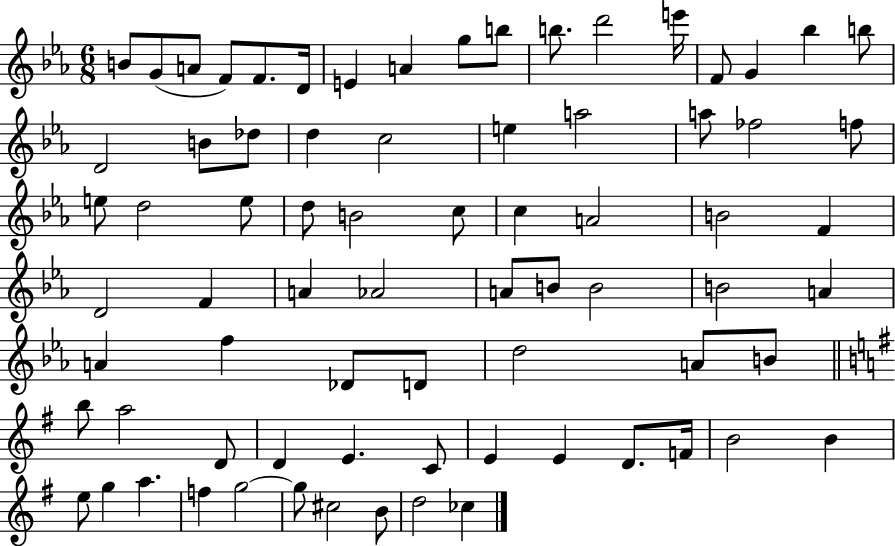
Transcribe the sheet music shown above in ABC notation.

X:1
T:
M:6/8
L:1/8
K:Eb
=B (G =A F) F3/2 D/2 | =E2 =A2 g =b | =b3/2 d'4 =e'/2 | F G2 b2 =b |
D4 =B _d | d2 c4 | =e2 =a4 | =a _f4 =f |
=e d4 =e | d =B4 c | c2 =A4 | =B4 F2 |
D4 F2 | =A2 _A4 | =A =B =B4 | =B4 =A2 |
=A2 f2 _D =D | d4 =A =B ||
K:G
b a4 D | D2 E3 C | E2 E2 D3/2 =F/2 | B4 B2 |
e g2 a3 | =f2 g4- | g ^c4 B | d4 _c2 |]